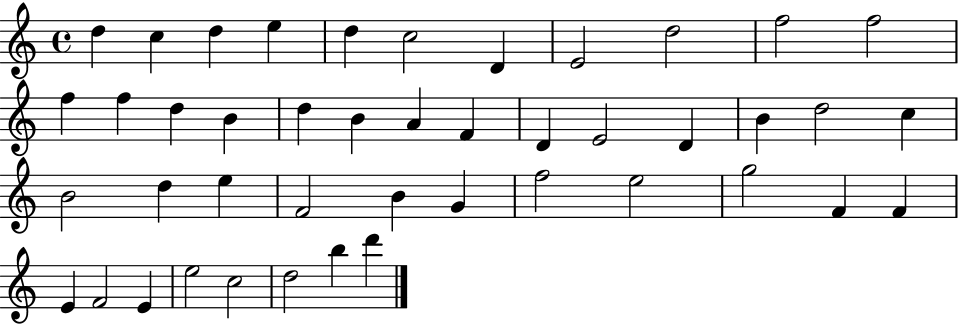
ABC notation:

X:1
T:
M:C
L:1/8
K:C
d2 c2 d2 e2 | d2 c4 D2 | E4 d4 | f4 f4 |
f2 f2 d2 B2 | d2 B2 A2 F2 | D2 E4 D2 | B2 d4 c2 |
B4 d2 e2 | F4 B2 G2 | f4 e4 | g4 F2 F2 |
E2 F4 E2 | e4 c4 | d4 b2 d'2 |]